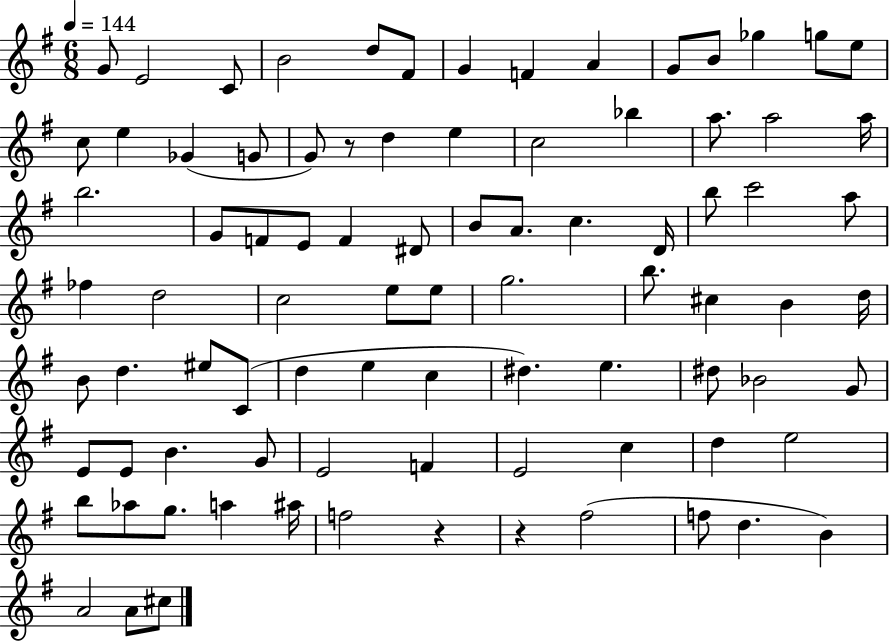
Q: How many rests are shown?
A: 3